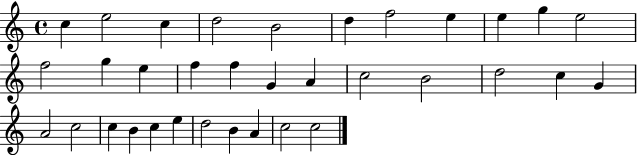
X:1
T:
M:C
L:1/8
K:C
c2 e4 c2 | d4 B4 | d2 f4 e2 | e2 g2 e4 |
f4 g2 e2 | f2 f2 G2 A2 | c4 B4 | d4 c2 G2 |
A4 c4 | c2 B2 c2 e2 | d4 B2 A2 | c4 c4 |]